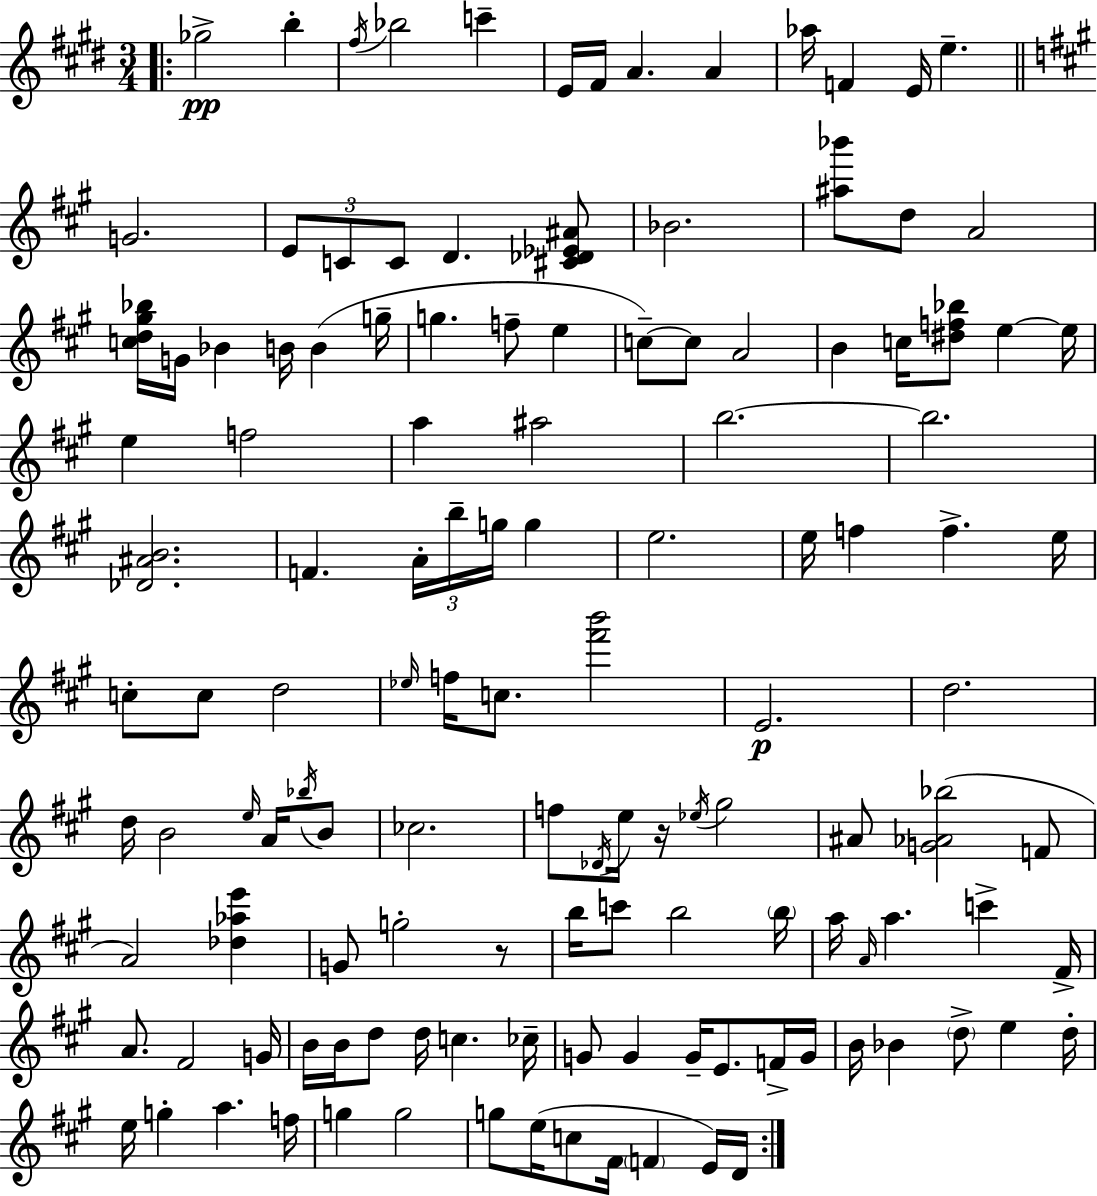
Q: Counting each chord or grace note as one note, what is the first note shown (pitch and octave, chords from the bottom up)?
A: Gb5